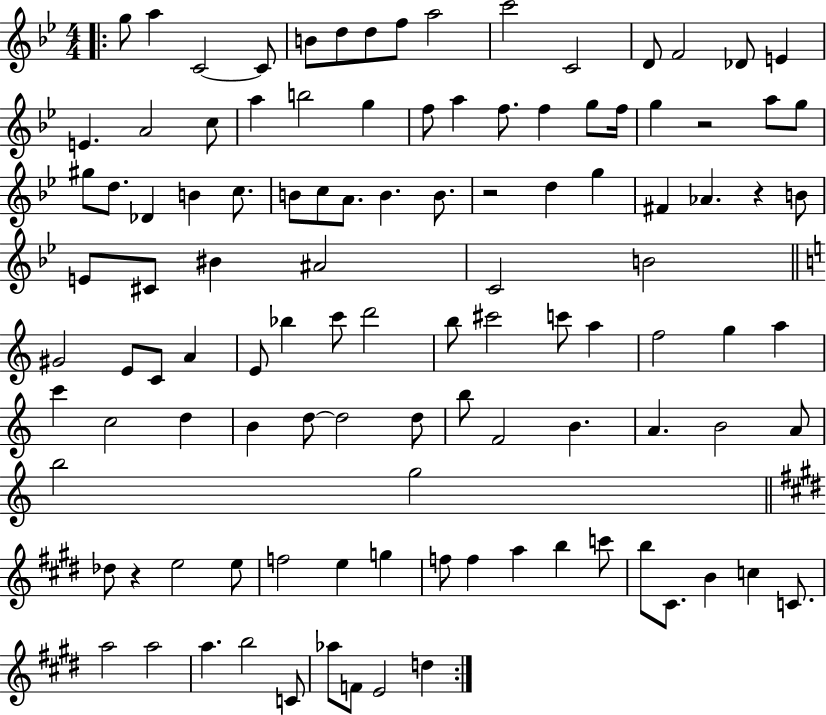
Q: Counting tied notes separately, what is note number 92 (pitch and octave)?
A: C6